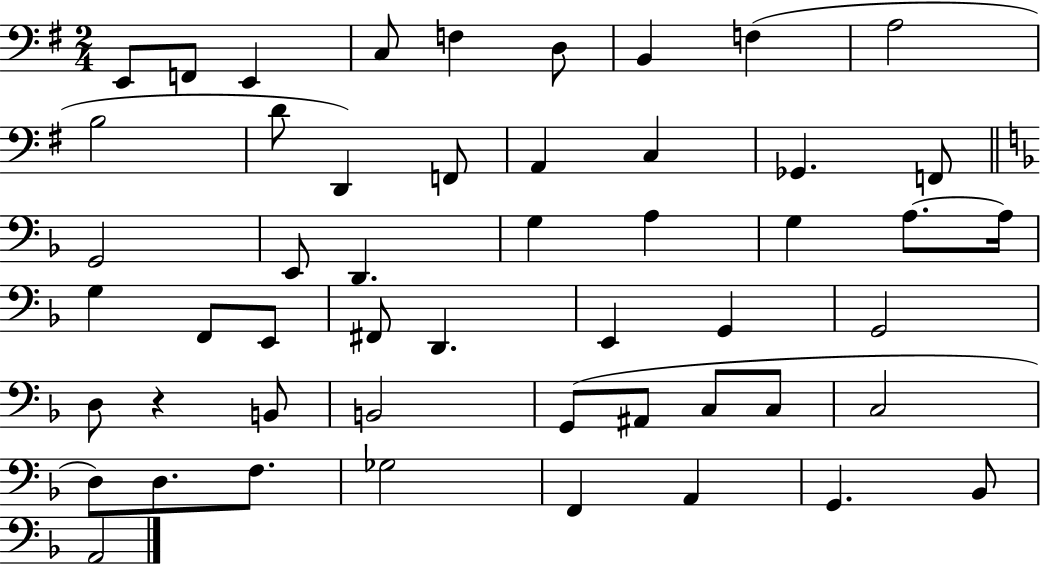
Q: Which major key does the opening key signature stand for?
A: G major